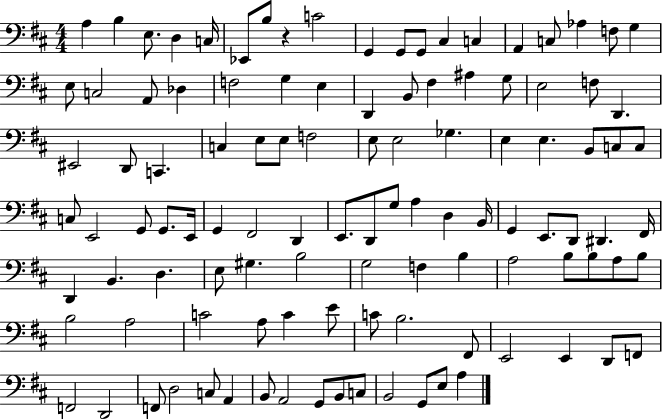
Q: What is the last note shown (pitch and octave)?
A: A3